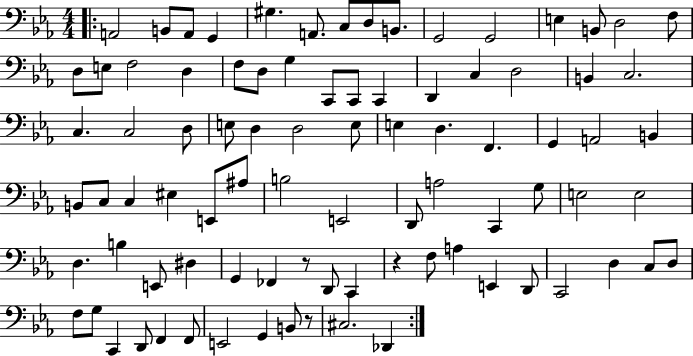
{
  \clef bass
  \numericTimeSignature
  \time 4/4
  \key ees \major
  \repeat volta 2 { \bar ".|:" a,2 b,8 a,8 g,4 | gis4. a,8. c8 d8 b,8. | g,2 g,2 | e4 b,8 d2 f8 | \break d8 e8 f2 d4 | f8 d8 g4 c,8 c,8 c,4 | d,4 c4 d2 | b,4 c2. | \break c4. c2 d8 | e8 d4 d2 e8 | e4 d4. f,4. | g,4 a,2 b,4 | \break b,8 c8 c4 eis4 e,8 ais8 | b2 e,2 | d,8 a2 c,4 g8 | e2 e2 | \break d4. b4 e,8 dis4 | g,4 fes,4 r8 d,8 c,4 | r4 f8 a4 e,4 d,8 | c,2 d4 c8 d8 | \break f8 g8 c,4 d,8 f,4 f,8 | e,2 g,4 b,8 r8 | cis2. des,4 | }
}